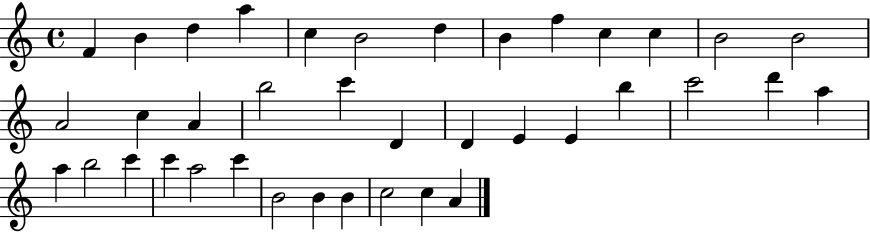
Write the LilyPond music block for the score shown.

{
  \clef treble
  \time 4/4
  \defaultTimeSignature
  \key c \major
  f'4 b'4 d''4 a''4 | c''4 b'2 d''4 | b'4 f''4 c''4 c''4 | b'2 b'2 | \break a'2 c''4 a'4 | b''2 c'''4 d'4 | d'4 e'4 e'4 b''4 | c'''2 d'''4 a''4 | \break a''4 b''2 c'''4 | c'''4 a''2 c'''4 | b'2 b'4 b'4 | c''2 c''4 a'4 | \break \bar "|."
}